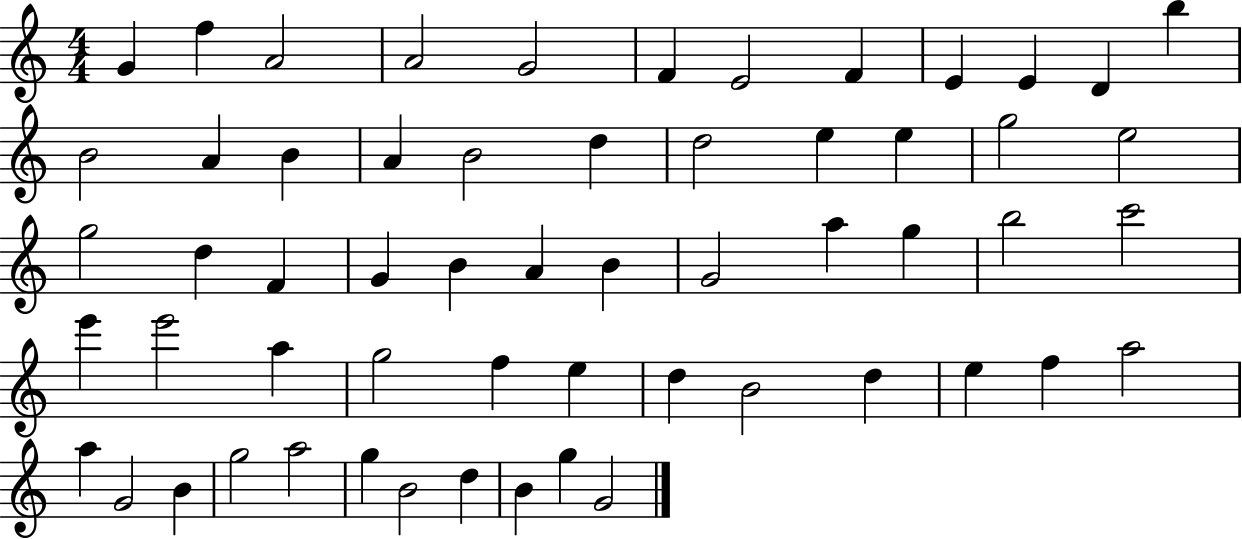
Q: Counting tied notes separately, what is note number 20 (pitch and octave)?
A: E5